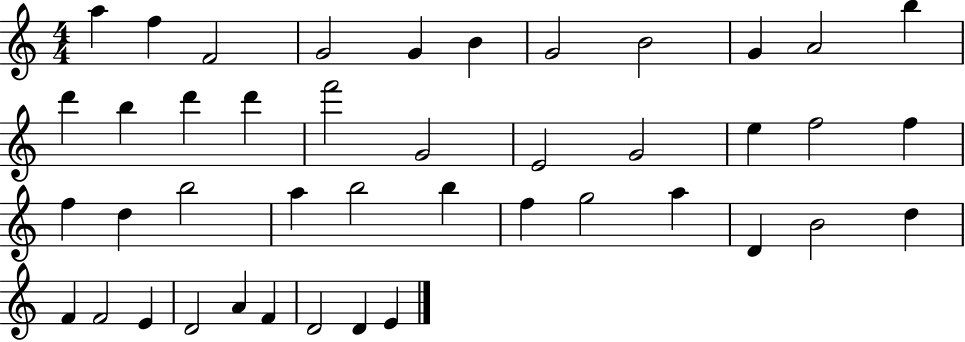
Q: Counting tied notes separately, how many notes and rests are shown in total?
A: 43